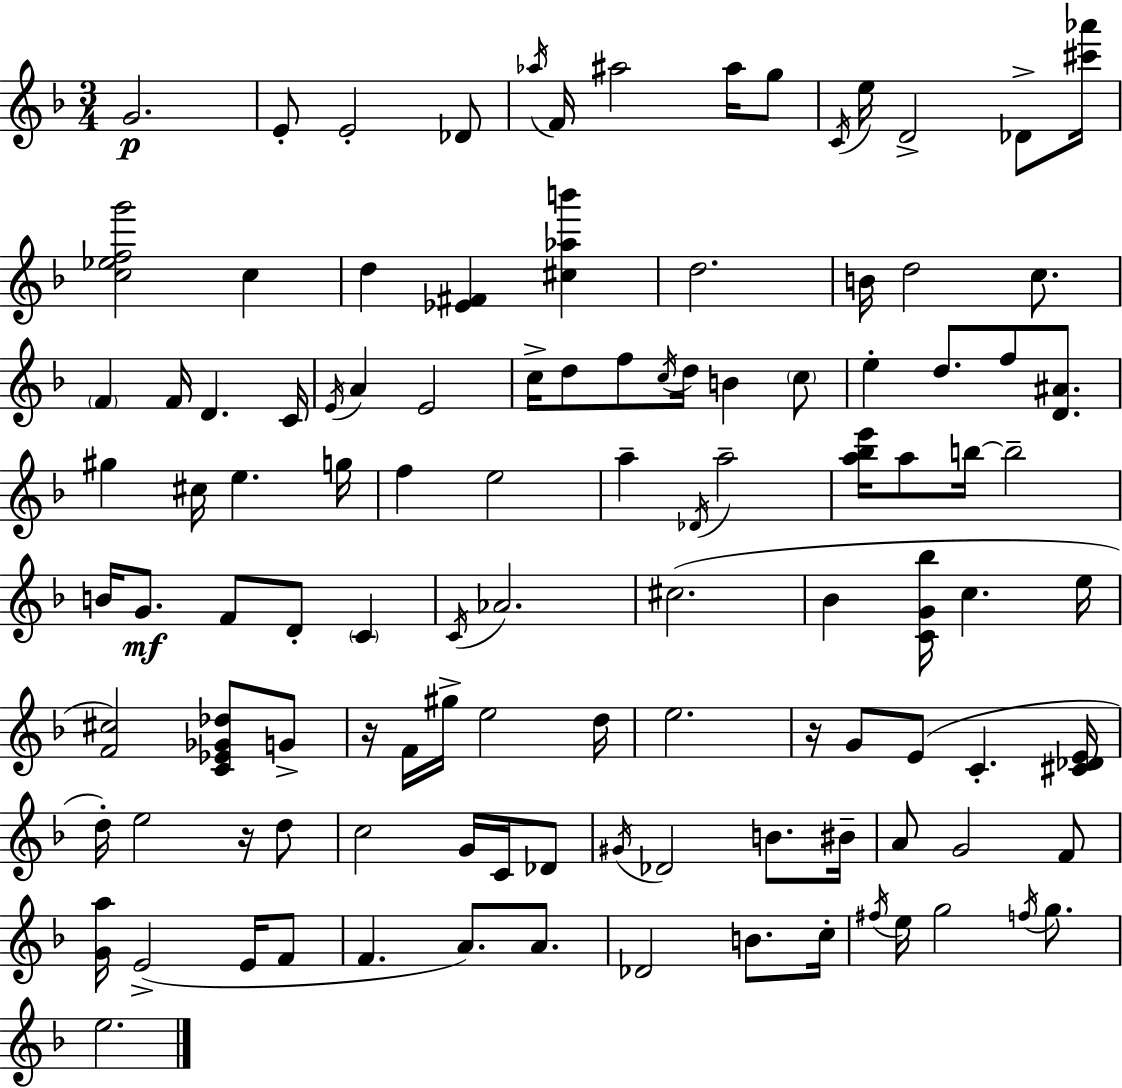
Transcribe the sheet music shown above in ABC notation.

X:1
T:
M:3/4
L:1/8
K:F
!p!G6 | .E .E4 _D | {/_a/2} F/2 ^a4 ^a/2 g | {/C/2} e/2 !accent!D4 !accent!_D [^c'_a']/2 |
[c_efg']4 c2 | d2 [_E^F]2 [^c_a=b']2 | d6 | =B/2 d4 c3/2 |
F2 F/2 D3 C/2 | {/E/2} A2 E4 | !accent!c/2 d f {/c/2} d/2 =B2 c | .e2 d3/2 f [D^A]3/2 |
^g2 ^c/2 e3 =g/2 | f2 e4 | !tenuto!a2 {/_D/2} !tenuto!a4 | [abe']/2 a =b/2- !tenuto!=b4 |
=B/2 !mf!G3/2 F .D C2 | {/C/2} _A6 | (^c6 | B2 [CGb]/2 c3 e/2 |
[F^c]4) [=C_E_G_d] !accent!=G | z/2 F/2 !accent!^g/2 e4 d/2 | e6 | z/2 G (E .C3 [^C_DE]/2 |
.d/2) e4 z/2 d | c4 G/2 C/2 _D | {/^G/2} _D4 =B3/2 !tenuto!^B/2 | A G4 F |
[Ga]/2 (!accent!E4 E/2 F | F3 A3/2) A3/2 | _D4 =B3/2 .c/2 | {/^f/2} e/2 g4 {/=f/2} g3/2 |
e6 |]